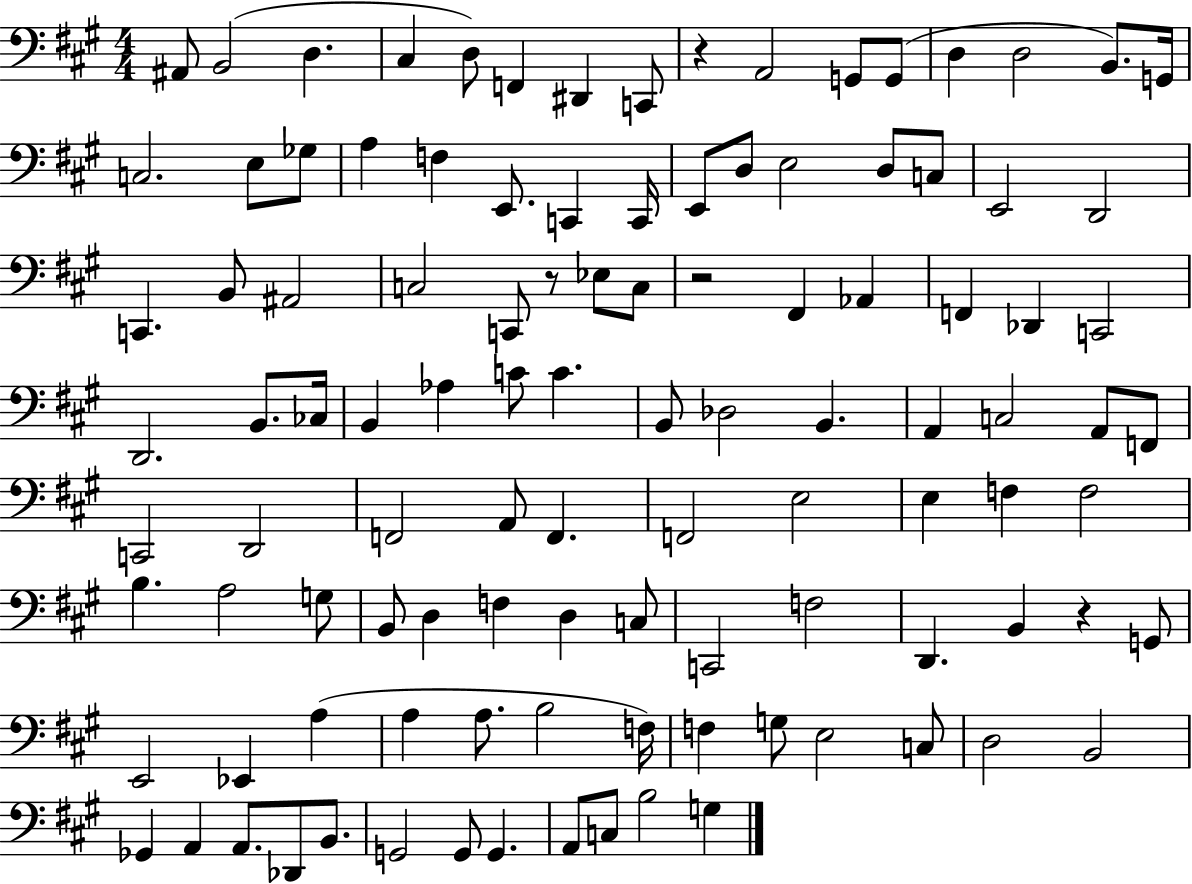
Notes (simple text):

A#2/e B2/h D3/q. C#3/q D3/e F2/q D#2/q C2/e R/q A2/h G2/e G2/e D3/q D3/h B2/e. G2/s C3/h. E3/e Gb3/e A3/q F3/q E2/e. C2/q C2/s E2/e D3/e E3/h D3/e C3/e E2/h D2/h C2/q. B2/e A#2/h C3/h C2/e R/e Eb3/e C3/e R/h F#2/q Ab2/q F2/q Db2/q C2/h D2/h. B2/e. Cb3/s B2/q Ab3/q C4/e C4/q. B2/e Db3/h B2/q. A2/q C3/h A2/e F2/e C2/h D2/h F2/h A2/e F2/q. F2/h E3/h E3/q F3/q F3/h B3/q. A3/h G3/e B2/e D3/q F3/q D3/q C3/e C2/h F3/h D2/q. B2/q R/q G2/e E2/h Eb2/q A3/q A3/q A3/e. B3/h F3/s F3/q G3/e E3/h C3/e D3/h B2/h Gb2/q A2/q A2/e. Db2/e B2/e. G2/h G2/e G2/q. A2/e C3/e B3/h G3/q